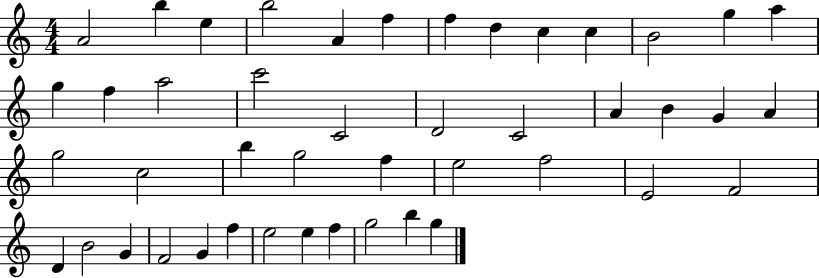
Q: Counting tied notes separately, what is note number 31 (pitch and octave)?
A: F5